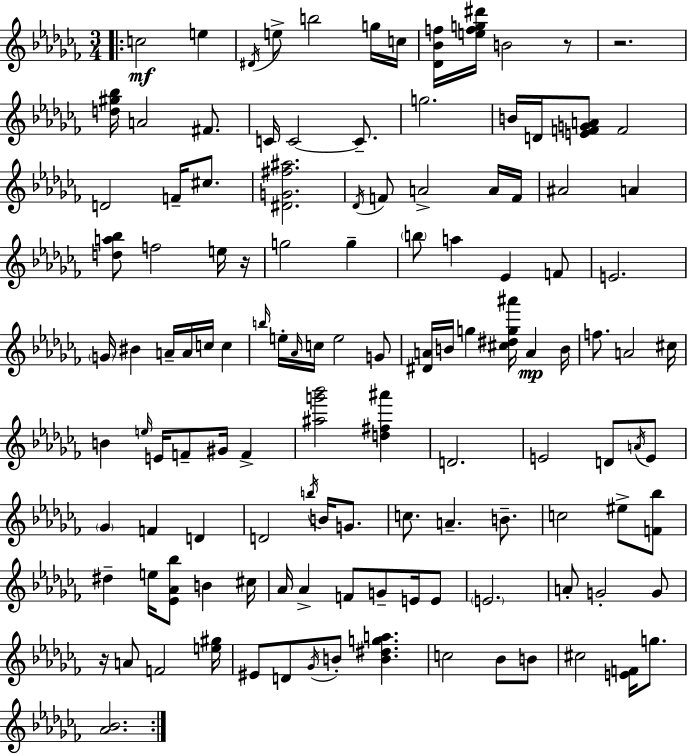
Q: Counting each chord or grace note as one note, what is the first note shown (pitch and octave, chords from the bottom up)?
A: C5